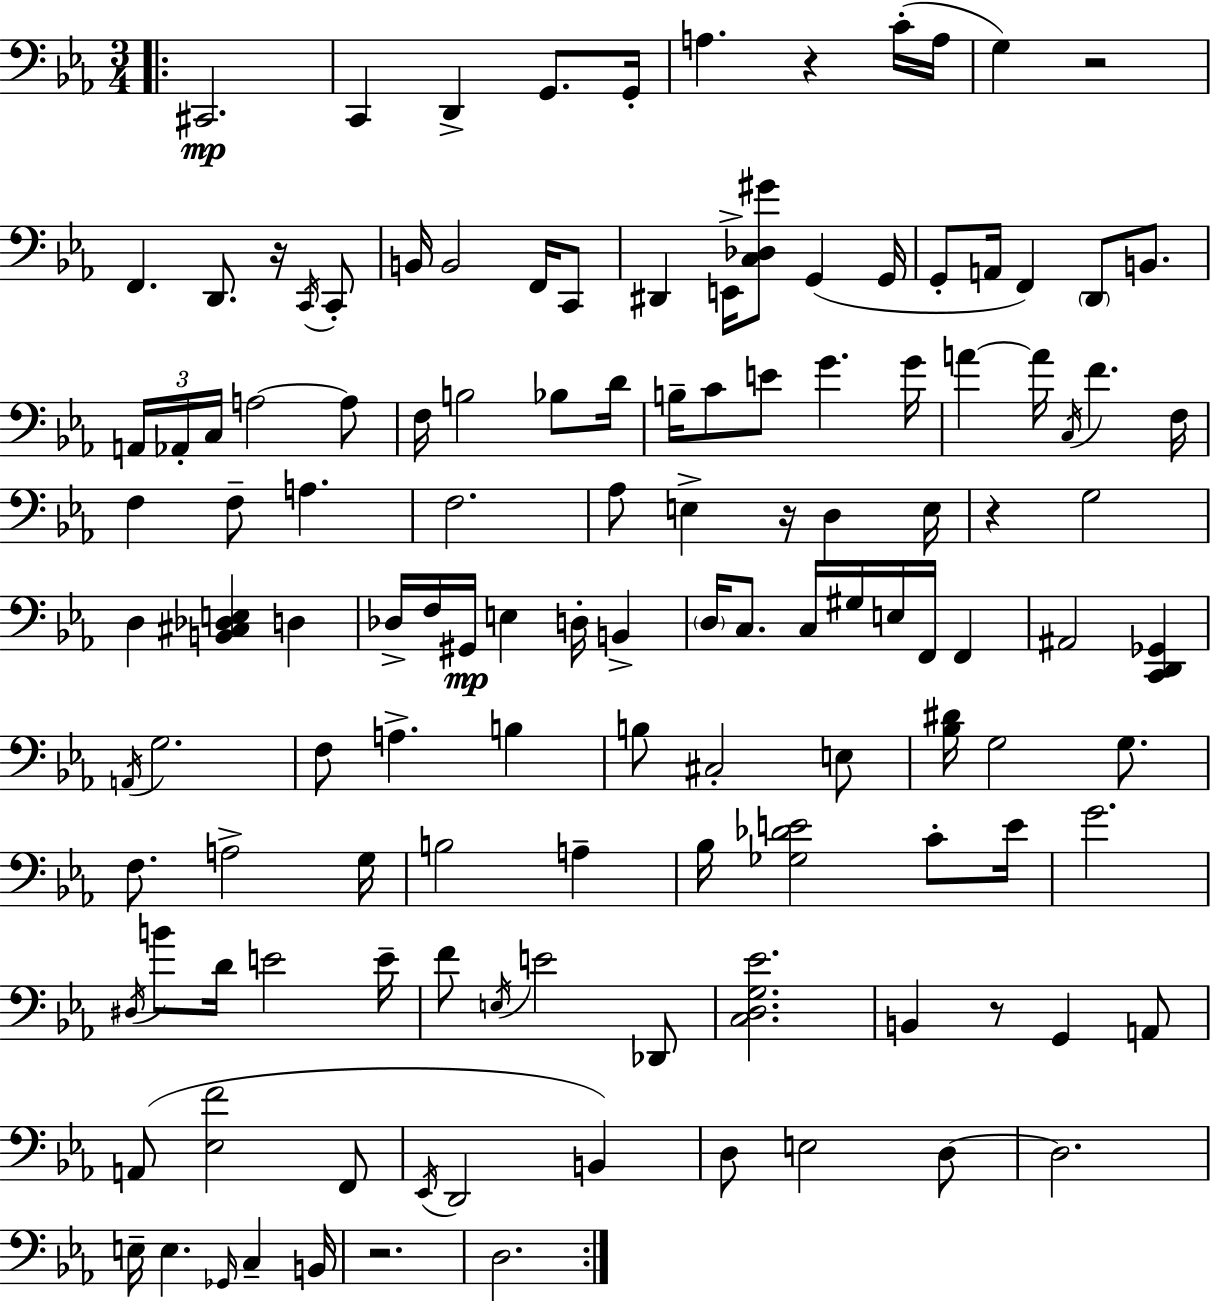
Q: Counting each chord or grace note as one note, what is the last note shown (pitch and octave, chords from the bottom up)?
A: D3